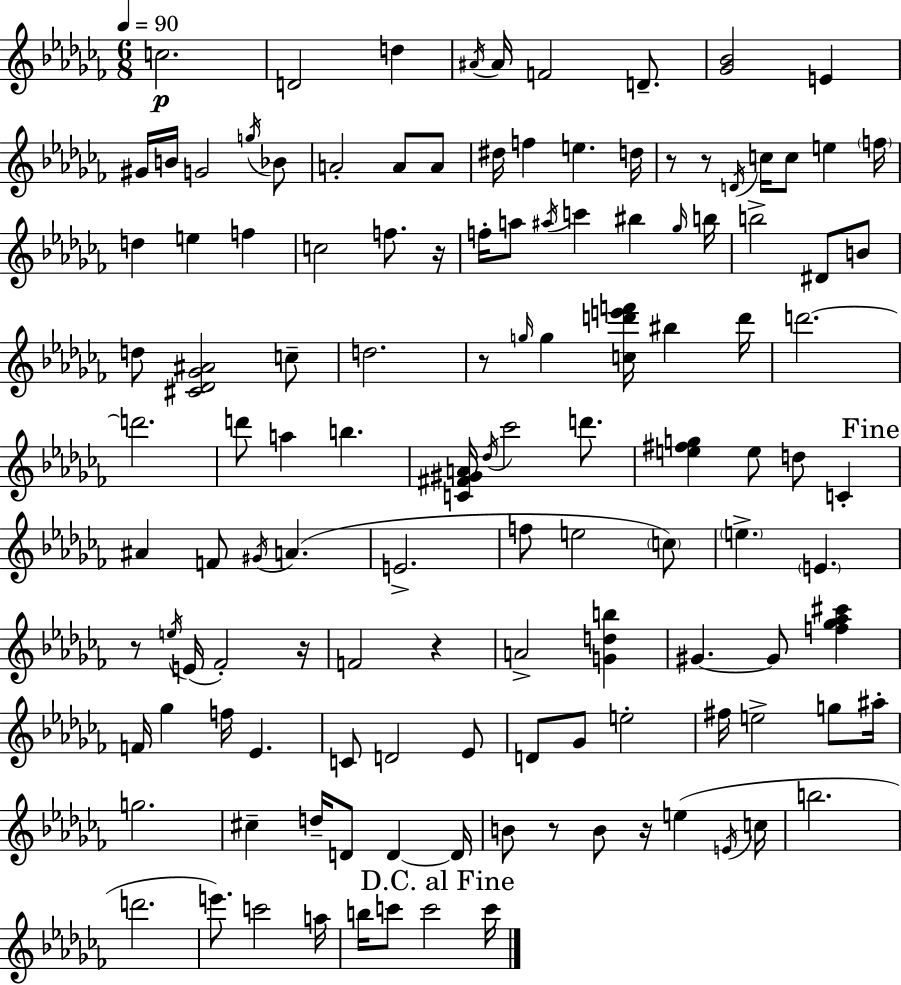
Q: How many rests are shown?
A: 9